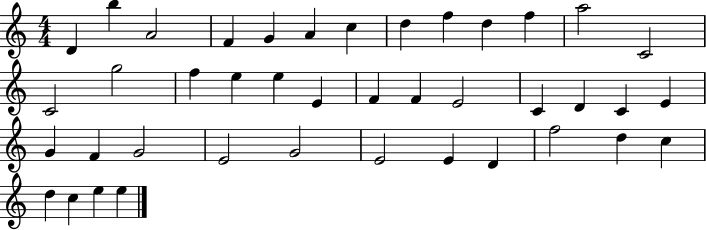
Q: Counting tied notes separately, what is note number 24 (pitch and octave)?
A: D4